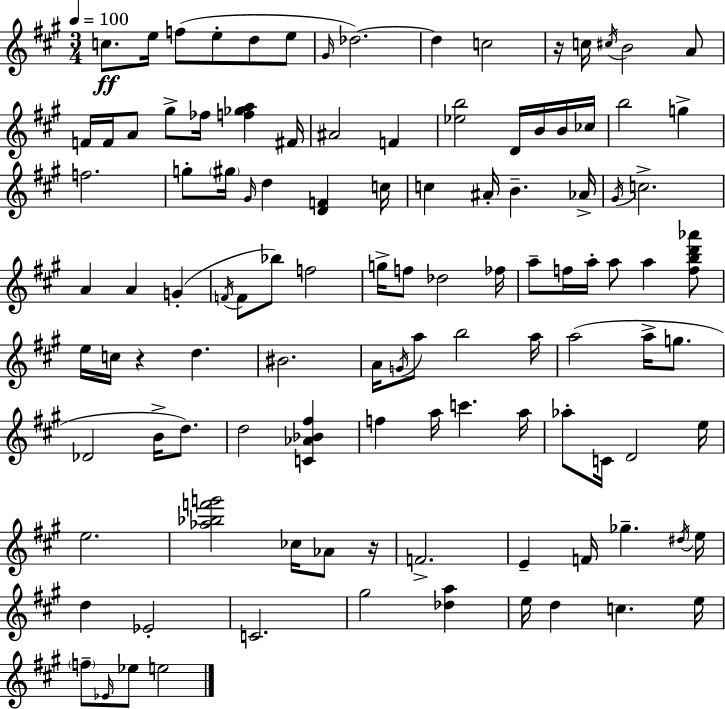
X:1
T:
M:3/4
L:1/8
Q:1/4=100
K:A
!ff!=c3/2 e/2 (=f .e d e | {G/2} _d6-) | _d2 =c4 | z/2 =c/2 {/^c/2} B4 A |
=F/2 =F/2 A !accent!g _f/2 [=f_ga]2 ^F/2 | ^A4 =F2 | [_eb]4 D/2 B/2 B/2 _c/2 | b4 !accent!=g2 |
=f6 | .=g ^g/2 {^G/2} d2 [D=F]2 =c/2 | =c2 .^A/2 !tenuto!B3 !accent!_A/2 | {/G/2} !accent!=c6 |
A2 A2 (.=G2 | {/=F/2} =F _b) =f4 | !accent!=g/2 =f _d4 _f/2 | !tenuto!a =f/2 .a/2 a a2 [=fbd'_a'] |
e/2 =c/2 z2 d3 | ^B6 | A/2 {/=G/2} a b4 a/2 | (a4 !accent!a/2 =g3/2 |
_D4 !accent!B/2 =d3/2) | d4 [=C_A_Bf]2 | =f2 a/2 =c'3 a/2 | ._a =C/2 D4 e/2 |
e6 | [_a_b=f'=g']4 _c/2 _A z/2 | !accent!=F6 | !tenuto!E2 =F/2 !tenuto!_g3 {/^d/2} e/2 |
d2 ._E4 | =C6 | g4 [_da]2 | e/2 d2 =c3 e/2 |
!tenuto!=f {_E/2} _e =e4 |]